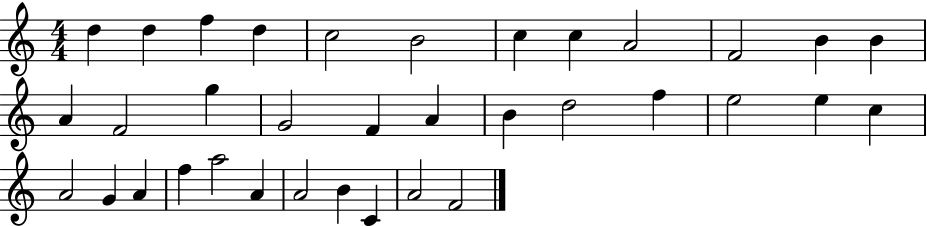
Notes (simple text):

D5/q D5/q F5/q D5/q C5/h B4/h C5/q C5/q A4/h F4/h B4/q B4/q A4/q F4/h G5/q G4/h F4/q A4/q B4/q D5/h F5/q E5/h E5/q C5/q A4/h G4/q A4/q F5/q A5/h A4/q A4/h B4/q C4/q A4/h F4/h